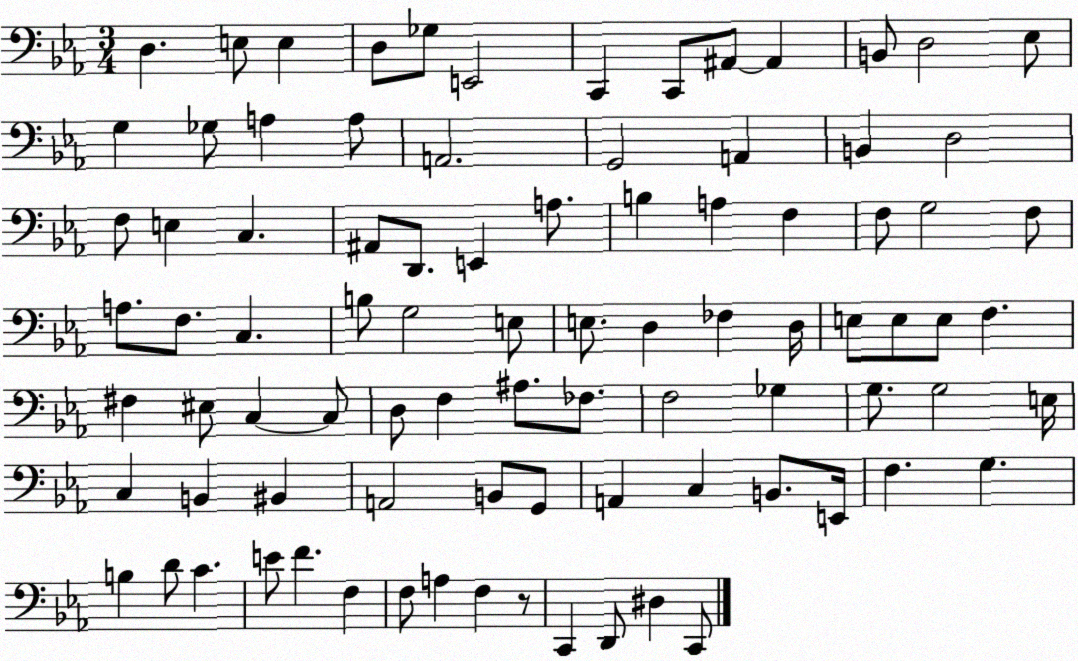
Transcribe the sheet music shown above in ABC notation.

X:1
T:
M:3/4
L:1/8
K:Eb clef=bass
D,3 =E, =E,2 | D, _G, =E,,4 | C,,2 C,, ^A,,- ^A,,2 | =B,, D,4 E, |
G,2 _G, =A,2 =A, | =A,,6 | G,,4 =A,,2 | =B,,2 D,4 |
F, =E,2 C,3 | ^A,, D,,3/2 =E,,2 =A,3/2 | =B,2 =A,2 F,2 | F, G,4 F, |
=A,3/2 F,3/2 C,3 | =B, G,4 =E, | =E,3/2 D,2 _F,2 D,/2 | =E, =E, =E, F,3 |
^F,2 ^E, C,2- C, | D, F,2 ^A,3/2 _F,3/2 | F,4 _G,2 | G,3/2 G,4 =E,/2 |
C,2 =B,,2 ^B,,2 | =A,,4 =B,, G,, | =A,,2 C,2 =B,,3/2 =E,,/2 | F,3 G,3 |
=B,2 D C3 | =E F3 F,2 | F, =A,2 F,2 z | C,,2 D,, ^D,2 C,, |]